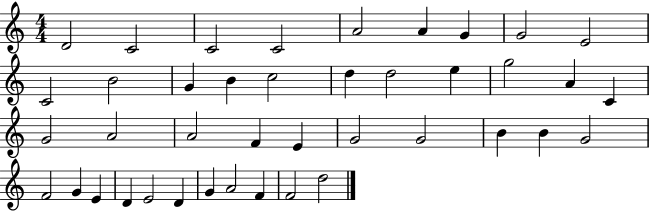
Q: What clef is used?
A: treble